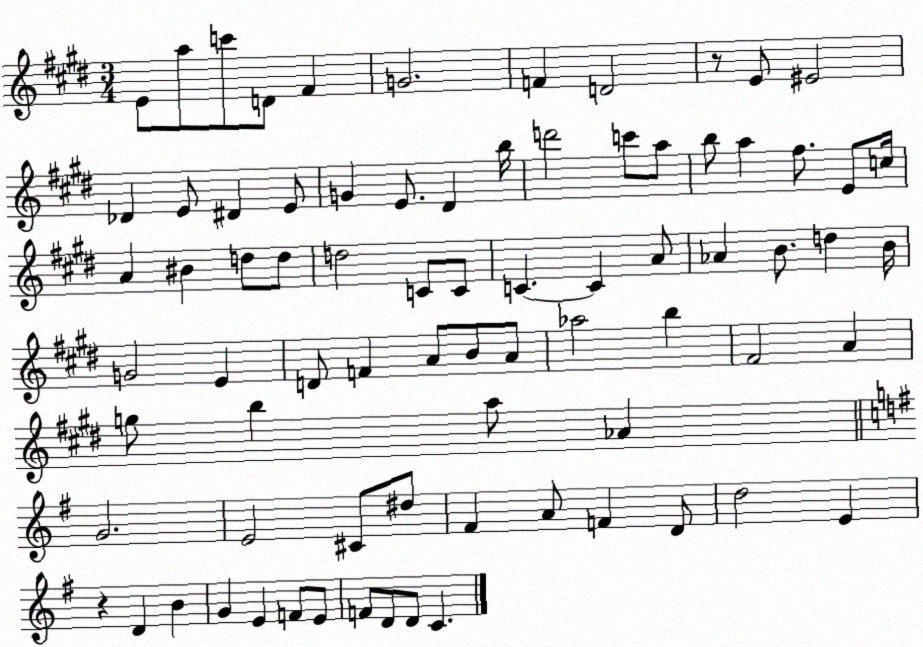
X:1
T:
M:3/4
L:1/8
K:E
E a =c' =D F2 | =G6 | =F2 =D4 | z E ^E4 |
_D2 E ^D2 E | =G2 E3/2 D2 b/2 | =d'4 =c' a | b a2 f3/2 E =c/2 |
A2 ^B2 =d =d | =d4 =C =C | =C3- =C2 A | _A2 B3/2 =d2 B/2 |
=G4 E2 | =D =F2 A B A | _a4 b2 | F4 A2 |
=g b2 a _A2 ||
K:G
G6 | E4 ^C ^d | F2 A =F2 D | d4 E2 |
z2 D2 B2 | G2 E2 =F E | =F D D C3 |]